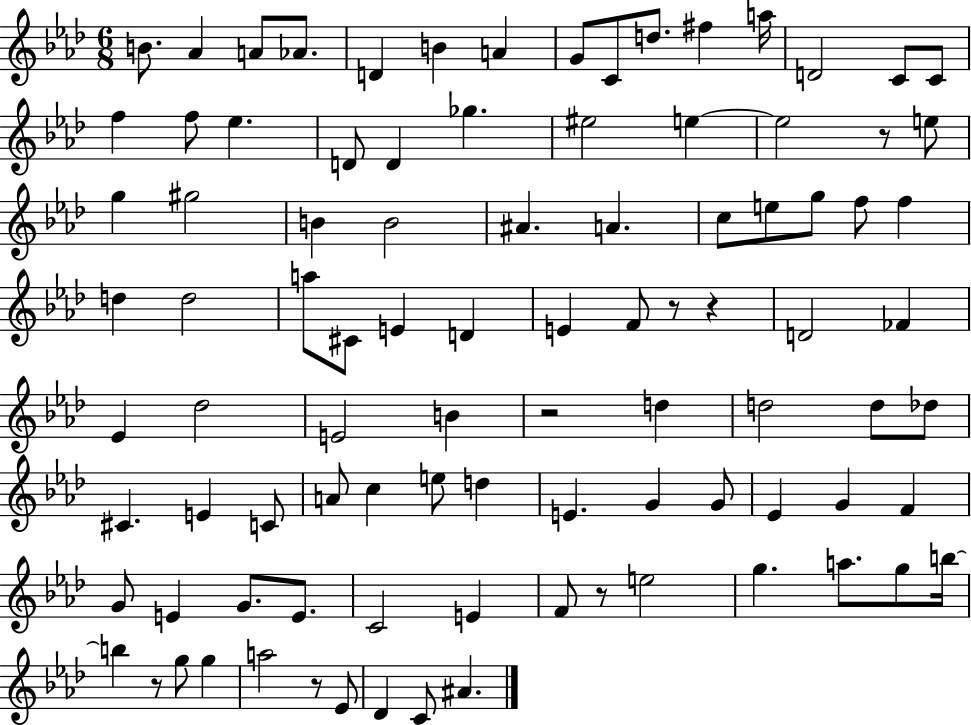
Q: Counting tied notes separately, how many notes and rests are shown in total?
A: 94